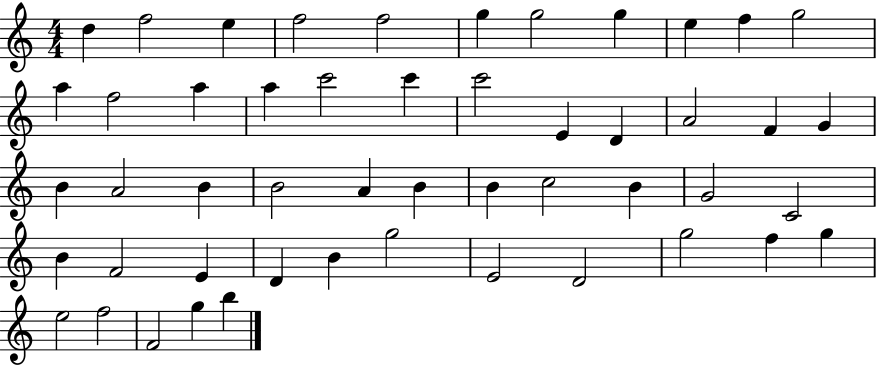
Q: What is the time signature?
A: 4/4